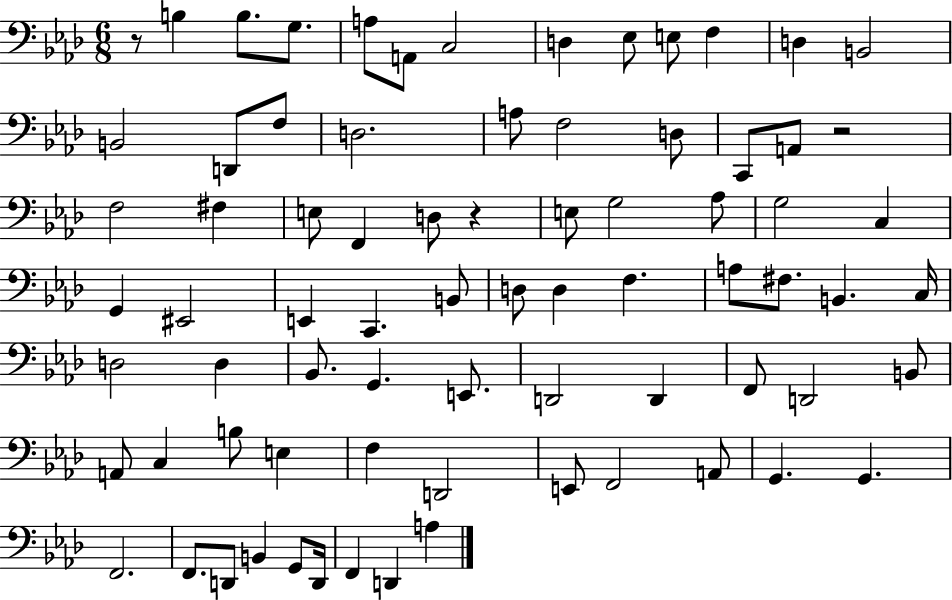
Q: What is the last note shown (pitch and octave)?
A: A3